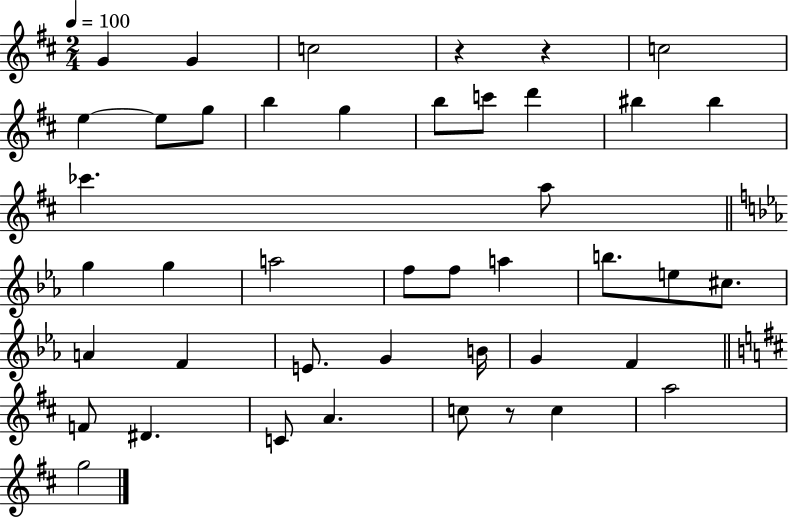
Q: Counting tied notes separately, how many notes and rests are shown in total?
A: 43